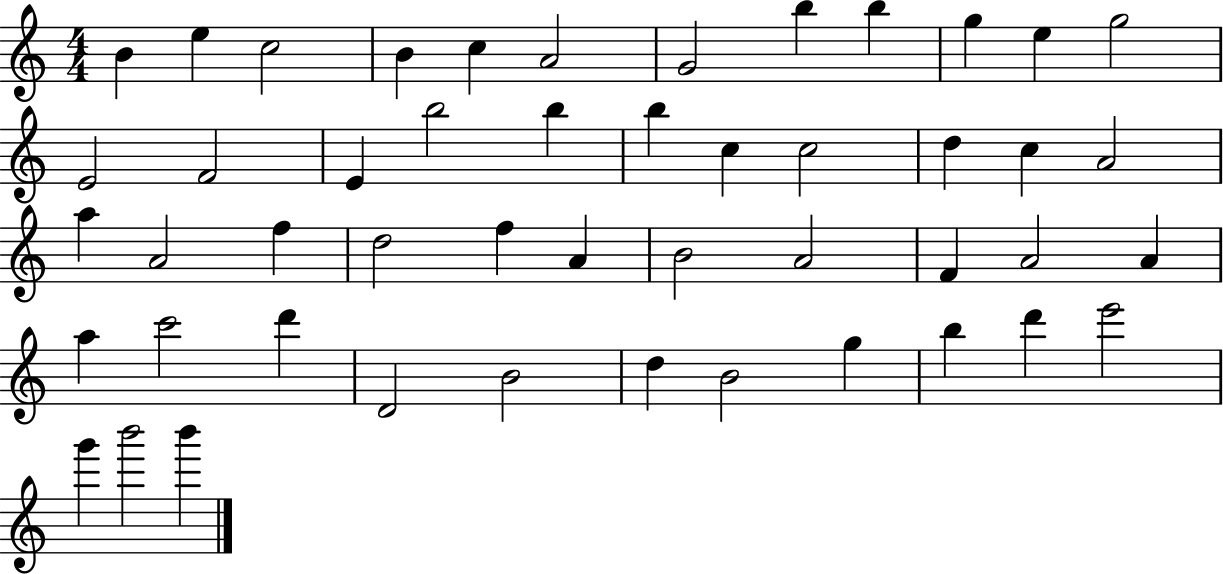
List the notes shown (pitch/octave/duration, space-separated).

B4/q E5/q C5/h B4/q C5/q A4/h G4/h B5/q B5/q G5/q E5/q G5/h E4/h F4/h E4/q B5/h B5/q B5/q C5/q C5/h D5/q C5/q A4/h A5/q A4/h F5/q D5/h F5/q A4/q B4/h A4/h F4/q A4/h A4/q A5/q C6/h D6/q D4/h B4/h D5/q B4/h G5/q B5/q D6/q E6/h G6/q B6/h B6/q